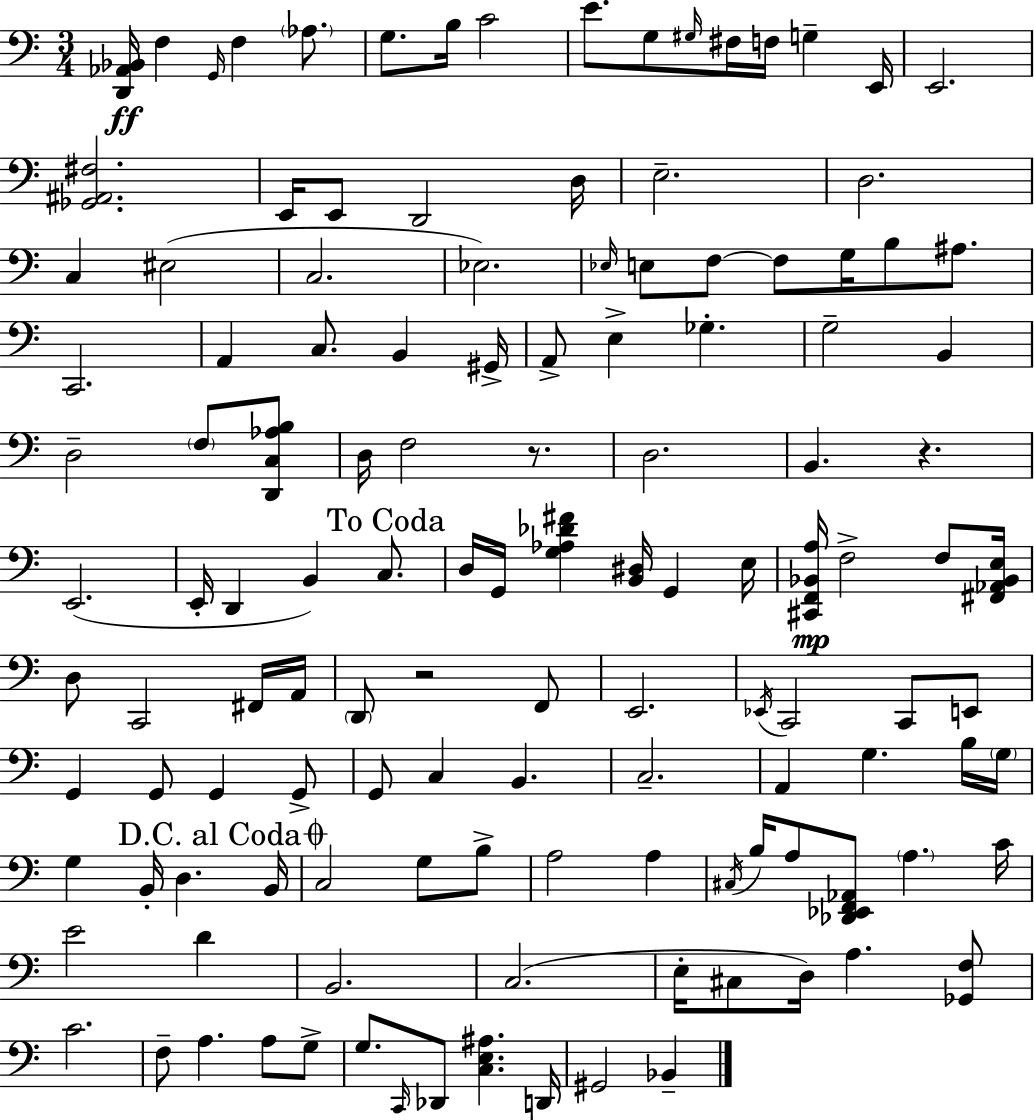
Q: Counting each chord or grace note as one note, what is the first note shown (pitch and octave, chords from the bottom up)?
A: [D2,Ab2,Bb2]